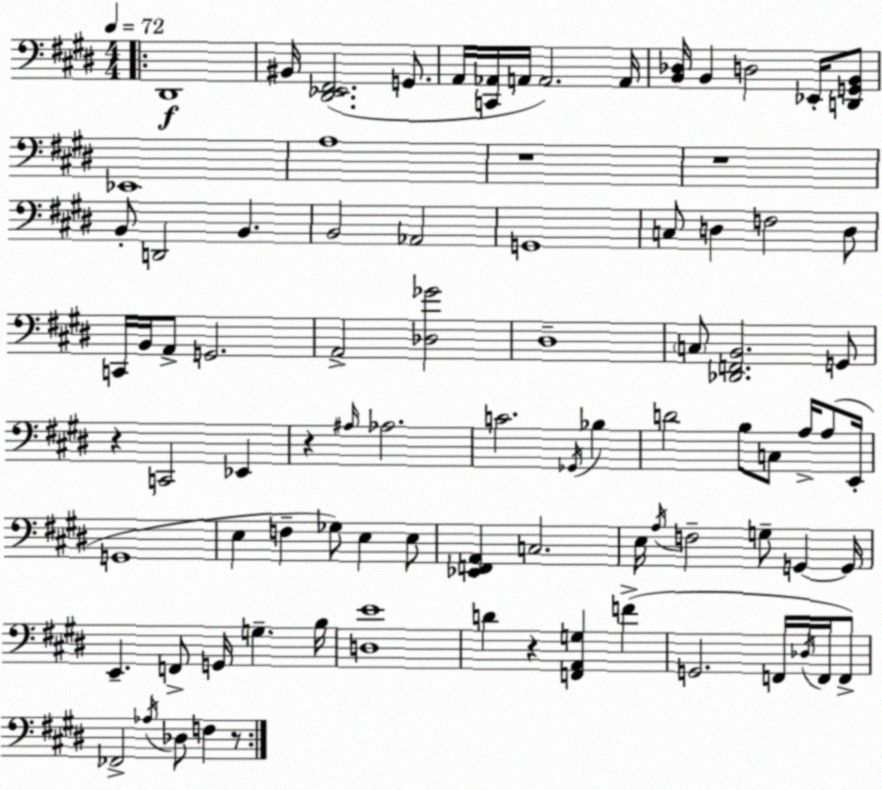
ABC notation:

X:1
T:
M:4/4
L:1/8
Q:1/4=72
K:E clef=bass
|: !f!D,,8 | ^B,,/2 ([D,,_E,,F,,]6 =G,,3/2 | A,,/2 [=C,,_A,,]/2 =A,,/2 =A,,6) =A,,/2 | [B,,_D,]/2 B,,2 =D,4 ._E,,/2 [=D,,=G,,B,,] |
_E,,8 | A,8 | z8 | z8 |
.B,, =D,,4 B,,3 | B,,4 _A,,4 | =G,,8 | =C, =D,2 =F,4 =D, |
=C,,/2 B,,/2 !accent!A,, =G,,6 | !accent!A,,4 [_D,_G]4 | !tenuto!D,8 | =C, [_D,,=F,,B,,]6 =G,, |
z2 =C,,4 _E,,2 | z2 {^A,/2} _A,6 | =C6 {/_G,,/2} _B,2 | =D4 B, =C, !accent!A,/2 (A, .E,,/2 |
=G,,8 | E,2 !tenuto!=F,2 _G,) E,2 E, | [_E,,=F,,A,,]2 =C,6 | E,/2 {/A,/2} !tenuto!=F,4 !tenuto!=G, =G,,2- =G,,/2 |
!tenuto!E,,3 !accent!=F,, =G,,/2 !tenuto!=G,3 B,/2 | [=D,E]8 | =D2 z2 [=F,,A,,=G,]2 (!accent!=F2 | =G,,6 =F,,/2 {/_D,/2} =F,,/2 !accent!=F,,) |
!accent!_F,,4 {/_A,/2} _D, =F,2 z :|